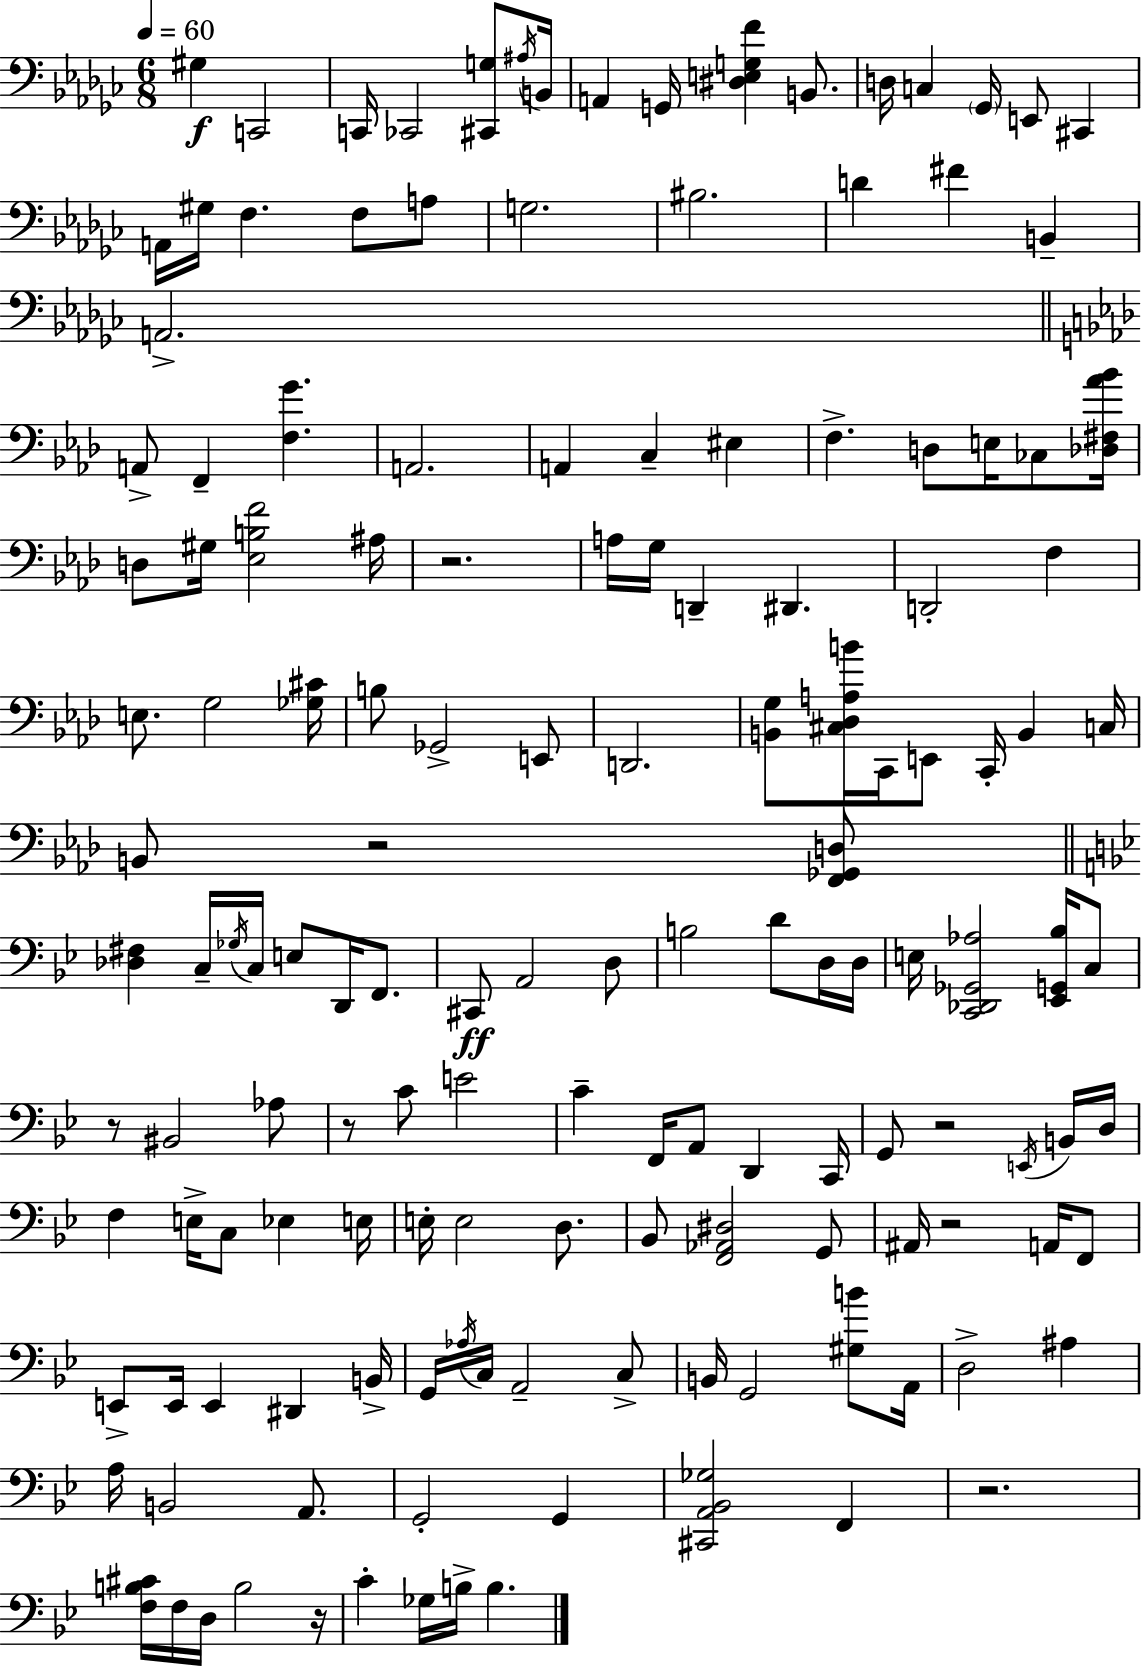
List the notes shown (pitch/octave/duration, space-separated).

G#3/q C2/h C2/s Cb2/h [C#2,G3]/e {A#3/s} B2/s A2/q G2/s [D#3,E3,G3,F4]/q B2/e. D3/s C3/q Gb2/s E2/e C#2/q A2/s G#3/s F3/q. F3/e A3/e G3/h. B#3/h. D4/q F#4/q B2/q A2/h. A2/e F2/q [F3,G4]/q. A2/h. A2/q C3/q E#3/q F3/q. D3/e E3/s Cb3/e [Db3,F#3,Ab4,Bb4]/s D3/e G#3/s [Eb3,B3,F4]/h A#3/s R/h. A3/s G3/s D2/q D#2/q. D2/h F3/q E3/e. G3/h [Gb3,C#4]/s B3/e Gb2/h E2/e D2/h. [B2,G3]/e [C#3,Db3,A3,B4]/s C2/s E2/e C2/s B2/q C3/s B2/e R/h [F2,Gb2,D3]/e [Db3,F#3]/q C3/s {Gb3/s} C3/s E3/e D2/s F2/e. C#2/e A2/h D3/e B3/h D4/e D3/s D3/s E3/s [C2,Db2,Gb2,Ab3]/h [Eb2,G2,Bb3]/s C3/e R/e B#2/h Ab3/e R/e C4/e E4/h C4/q F2/s A2/e D2/q C2/s G2/e R/h {E2/s} B2/s D3/s F3/q E3/s C3/e Eb3/q E3/s E3/s E3/h D3/e. Bb2/e [F2,Ab2,D#3]/h G2/e A#2/s R/h A2/s F2/e E2/e E2/s E2/q D#2/q B2/s G2/s {Ab3/s} C3/s A2/h C3/e B2/s G2/h [G#3,B4]/e A2/s D3/h A#3/q A3/s B2/h A2/e. G2/h G2/q [C#2,A2,Bb2,Gb3]/h F2/q R/h. [F3,B3,C#4]/s F3/s D3/s B3/h R/s C4/q Gb3/s B3/s B3/q.